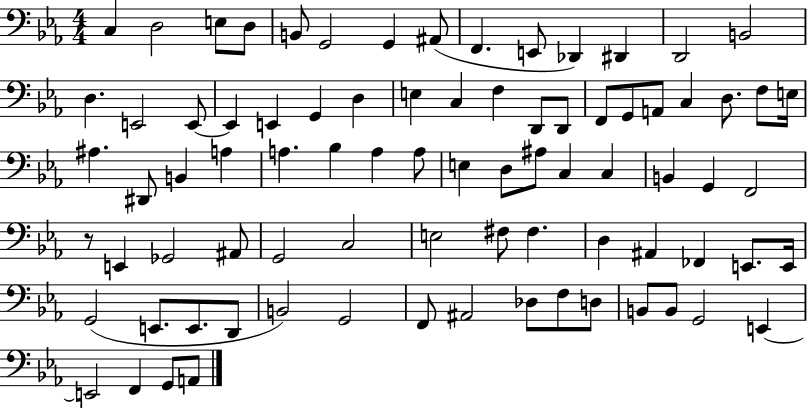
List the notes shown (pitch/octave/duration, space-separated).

C3/q D3/h E3/e D3/e B2/e G2/h G2/q A#2/e F2/q. E2/e Db2/q D#2/q D2/h B2/h D3/q. E2/h E2/e E2/q E2/q G2/q D3/q E3/q C3/q F3/q D2/e D2/e F2/e G2/e A2/e C3/q D3/e. F3/e E3/s A#3/q. D#2/e B2/q A3/q A3/q. Bb3/q A3/q A3/e E3/q D3/e A#3/e C3/q C3/q B2/q G2/q F2/h R/e E2/q Gb2/h A#2/e G2/h C3/h E3/h F#3/e F#3/q. D3/q A#2/q Fb2/q E2/e. E2/s G2/h E2/e. E2/e. D2/e B2/h G2/h F2/e A#2/h Db3/e F3/e D3/e B2/e B2/e G2/h E2/q E2/h F2/q G2/e A2/e